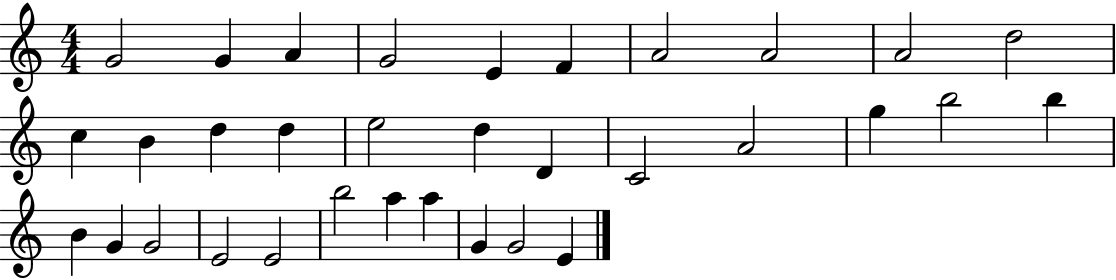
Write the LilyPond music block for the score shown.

{
  \clef treble
  \numericTimeSignature
  \time 4/4
  \key c \major
  g'2 g'4 a'4 | g'2 e'4 f'4 | a'2 a'2 | a'2 d''2 | \break c''4 b'4 d''4 d''4 | e''2 d''4 d'4 | c'2 a'2 | g''4 b''2 b''4 | \break b'4 g'4 g'2 | e'2 e'2 | b''2 a''4 a''4 | g'4 g'2 e'4 | \break \bar "|."
}